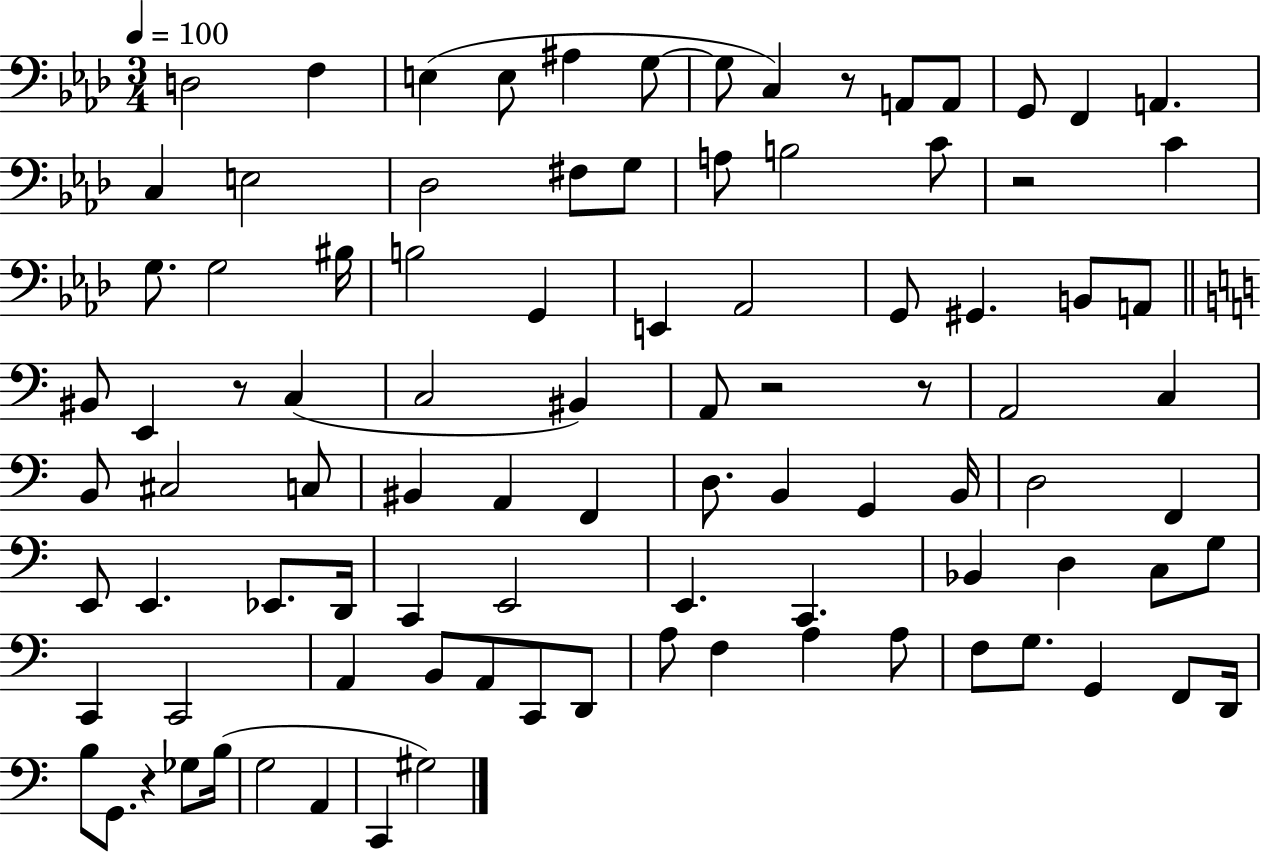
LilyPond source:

{
  \clef bass
  \numericTimeSignature
  \time 3/4
  \key aes \major
  \tempo 4 = 100
  d2 f4 | e4( e8 ais4 g8~ | g8 c4) r8 a,8 a,8 | g,8 f,4 a,4. | \break c4 e2 | des2 fis8 g8 | a8 b2 c'8 | r2 c'4 | \break g8. g2 bis16 | b2 g,4 | e,4 aes,2 | g,8 gis,4. b,8 a,8 | \break \bar "||" \break \key c \major bis,8 e,4 r8 c4( | c2 bis,4) | a,8 r2 r8 | a,2 c4 | \break b,8 cis2 c8 | bis,4 a,4 f,4 | d8. b,4 g,4 b,16 | d2 f,4 | \break e,8 e,4. ees,8. d,16 | c,4 e,2 | e,4. c,4. | bes,4 d4 c8 g8 | \break c,4 c,2 | a,4 b,8 a,8 c,8 d,8 | a8 f4 a4 a8 | f8 g8. g,4 f,8 d,16 | \break b8 g,8. r4 ges8 b16( | g2 a,4 | c,4 gis2) | \bar "|."
}